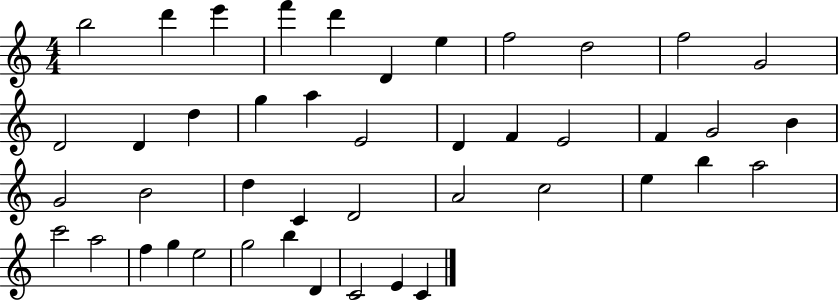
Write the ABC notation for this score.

X:1
T:
M:4/4
L:1/8
K:C
b4 d'2 e'2 | f'2 d'2 D2 e2 | f4 d4 | f4 G4 |
D4 D2 d2 | g2 a2 E4 | D2 F2 E4 | F2 G4 B2 |
G4 B4 | d2 C2 D4 | A4 c4 | e2 b2 a4 |
c'4 a4 | f2 g2 e4 | g4 b2 D2 | C4 E2 C2 |]